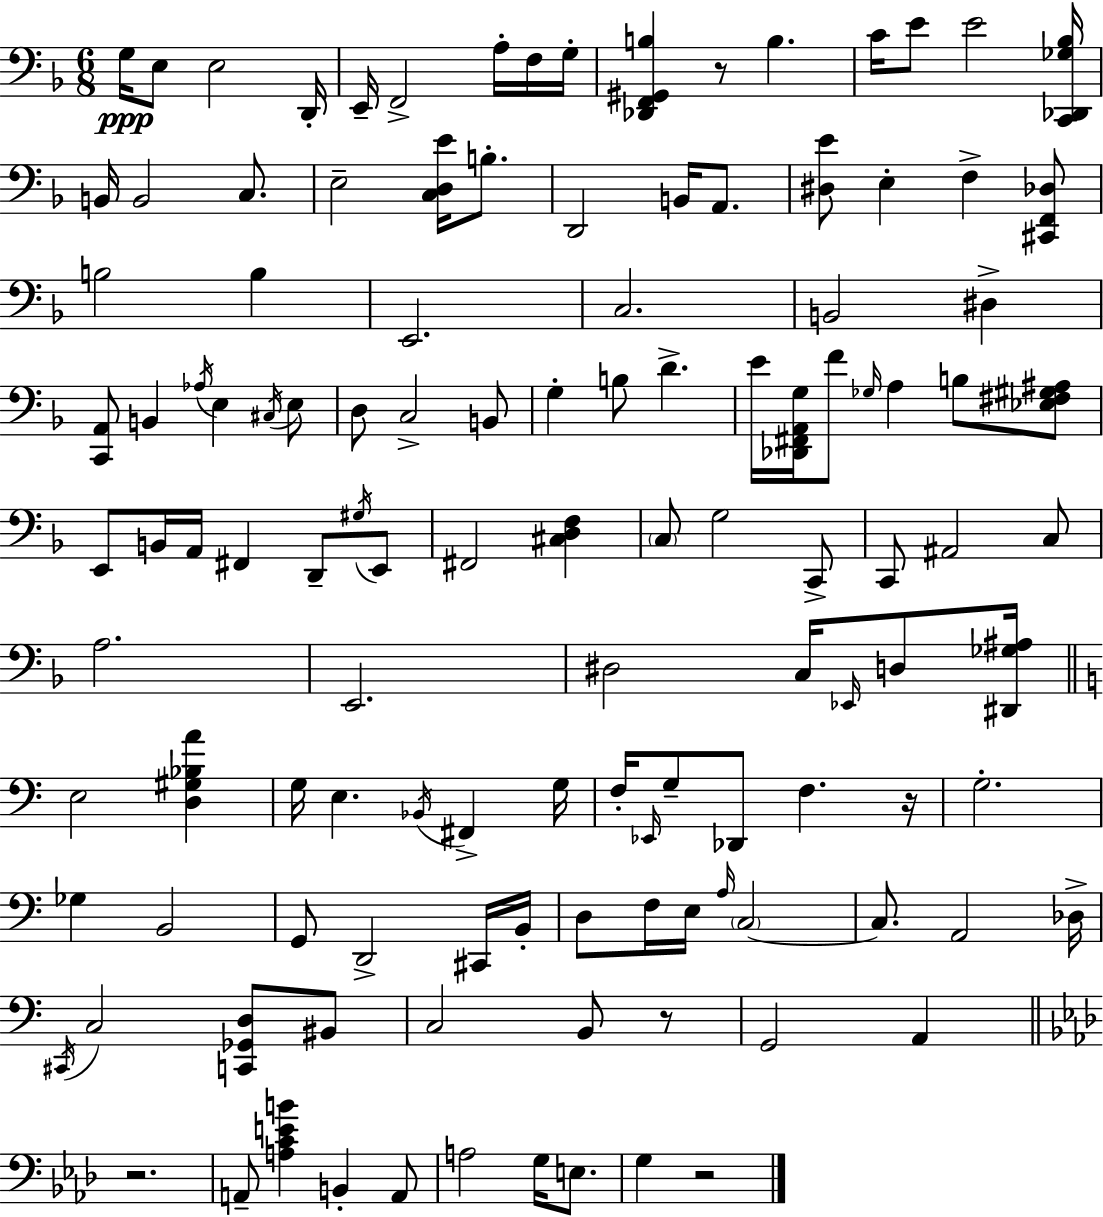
G3/s E3/e E3/h D2/s E2/s F2/h A3/s F3/s G3/s [Db2,F2,G#2,B3]/q R/e B3/q. C4/s E4/e E4/h [C2,Db2,Gb3,Bb3]/s B2/s B2/h C3/e. E3/h [C3,D3,E4]/s B3/e. D2/h B2/s A2/e. [D#3,E4]/e E3/q F3/q [C#2,F2,Db3]/e B3/h B3/q E2/h. C3/h. B2/h D#3/q [C2,A2]/e B2/q {Ab3/s} E3/q {C#3/s} E3/e D3/e C3/h B2/e G3/q B3/e D4/q. E4/s [Db2,F#2,A2,G3]/s F4/e {Gb3/s} A3/q B3/e [Eb3,F#3,G#3,A#3]/e E2/e B2/s A2/s F#2/q D2/e {G#3/s} E2/e F#2/h [C#3,D3,F3]/q C3/e G3/h C2/e C2/e A#2/h C3/e A3/h. E2/h. D#3/h C3/s {Eb2/s} D3/e [D#2,Gb3,A#3]/s E3/h [D3,G#3,Bb3,A4]/q G3/s E3/q. {Bb2/s} F#2/q G3/s F3/s {Eb2/s} G3/e Db2/e F3/q. R/s G3/h. Gb3/q B2/h G2/e D2/h C#2/s B2/s D3/e F3/s E3/s {A3/s} C3/h C3/e. A2/h Db3/s {C#2/s} C3/h [C2,Gb2,D3]/e B#2/e C3/h B2/e R/e G2/h A2/q R/h. A2/e [A3,C4,E4,B4]/q B2/q A2/e A3/h G3/s E3/e. G3/q R/h